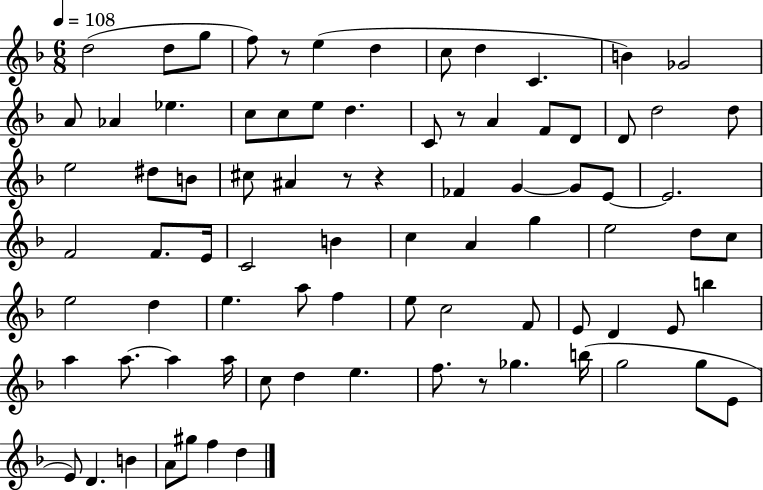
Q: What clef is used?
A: treble